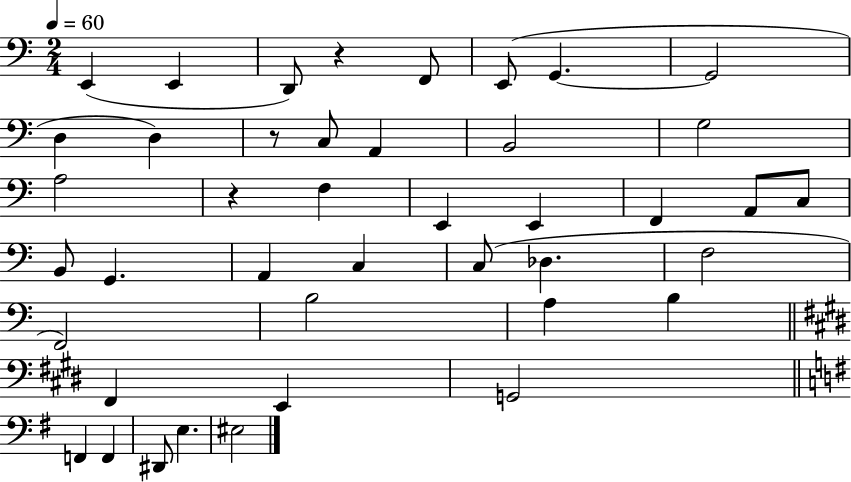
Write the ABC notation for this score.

X:1
T:
M:2/4
L:1/8
Q:1/4=60
K:C clef=bass
(E,,2 E,,2 | D,,) z2 F,, | (E,, G,,3- | G,,4 |
D,2 D,2) | z C, A,,2 | B,,4 | G,4 |
A,4 | z2 F,2 | E,,2 E,,2 | F,,2 A,, C, |
B,, G,,3 | A,,2 C,2 | (C, _D,3 | F,4 |
F,,4) | B,4 | A,2 B,2 ||
K:E clef=bass
F,,2 E,,2 | =G,,4 ||
K:G clef=bass
=F,,2 =F,,2 | ^D,, E,3 | ^E,4 |]